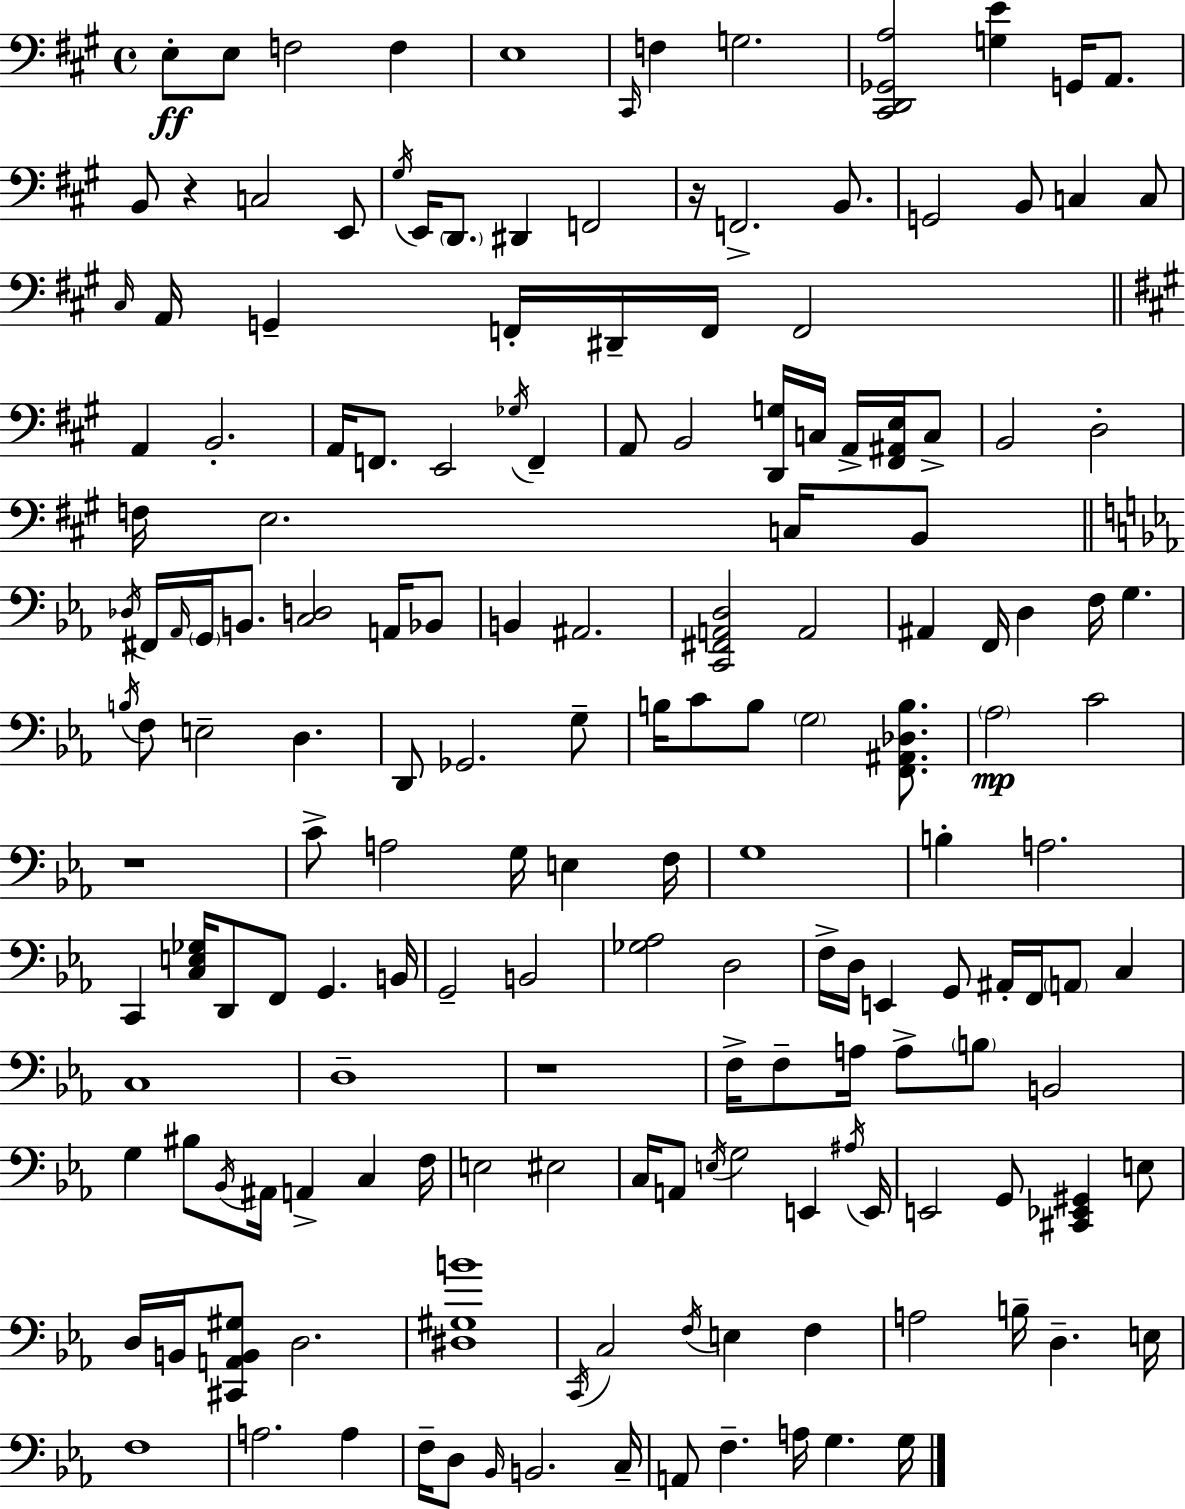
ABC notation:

X:1
T:
M:C
L:1/8
K:A clef=bass
!ff!.E, E, =F,4 =F,2 | E,8 | {C,,/2} =F,2 =G,6 | [C,,D,,_G,,A,]4 [=G,E]2 =G,,/2 A,,3/2 |
B,, z2 =C,4 E,, | {/G,/2} E,,/2 D,,3/2 ^D,,2 =F,,4 | z/2 !accent!=F,,6 B,,3/2 | =G,,4 B,, =C,2 =C, |
{C,/2} A,,/2 !tenuto!=G,,2 .=F,,/2 !tenuto!^D,,/2 =F,,/2 =F,,4 ||
K:A clef=bass
A,,2 .B,,6 | A,,/2 =F,,3/2 E,,4 {/_G,/2} !tenuto!=F,,2 | A,, B,,4 [D,,=G,]/2 =C,/2 !accent!A,,/2 [F,,^A,,E,]/2 !accent!=C, | B,,4 .D,4 |
=F,/2 E,6 =C,/2 B,, ||
K:Eb clef=bass
{/_D,/2} ^F,,/2 {A,,/2} G,,/2 =B,,3/2 [C,=D,]4 =A,,/2 _B,, | =B,,2 ^A,,6 | [C,,^F,,=A,,D,]4 =A,,4 | ^A,,2 F,,/2 D,2 F,/2 G,3 |
{/=B,/2} F, !tenuto!=E,4 D,3 | D,, _G,,6 !tenuto!=G, | =B,/2 C =B, G,4 [F,,^A,,_D,=B,]3/2 | !mp!A,4 C4 |
z8 | !accent!C =A,4 G,/2 =E,2 F,/2 | G,8 | .=B,2 =A,6 |
C,,2 [C,=E,_G,]/2 D,, F,, =G,,3 =B,,/2 | !tenuto!G,,4 =B,,4 | [_G,A,]4 D,4 | !accent!F,/2 D,/2 =E,,2 G,, .^A,,/2 F,,/2 =A,, C,2 |
C,8 | !tenuto!D,8 | z8 | !accent!F,/2 !tenuto!F, =A,/2 !accent!=A, =B, =B,,4 |
G,2 ^B, {/_B,,/2} ^A,,/2 !accent!=A,,2 C,2 F,/2 | =E,4 ^E,4 | C,/2 =A,, {/=E,/2} G,4 =E,,2 {/^A,/2} =E,,/2 | =E,,4 G,, [^C,,_E,,^G,,]2 =E, |
D,/2 =B,,/2 [^C,,=A,,=B,,^G,] D,6 | [^D,^G,=B]8 | {/C,,/2} C,4 {/F,/2} =E,2 F,2 | =A,4 !tenuto!=B,/2 !tenuto!D,3 =E,/2 |
F,8 | =A,6 =A,2 | !tenuto!F,/2 D, {B,,/2} =B,,6 !tenuto!C,/2 | =A,, !tenuto!F,3 =A,/2 G,3 G,/2 |]